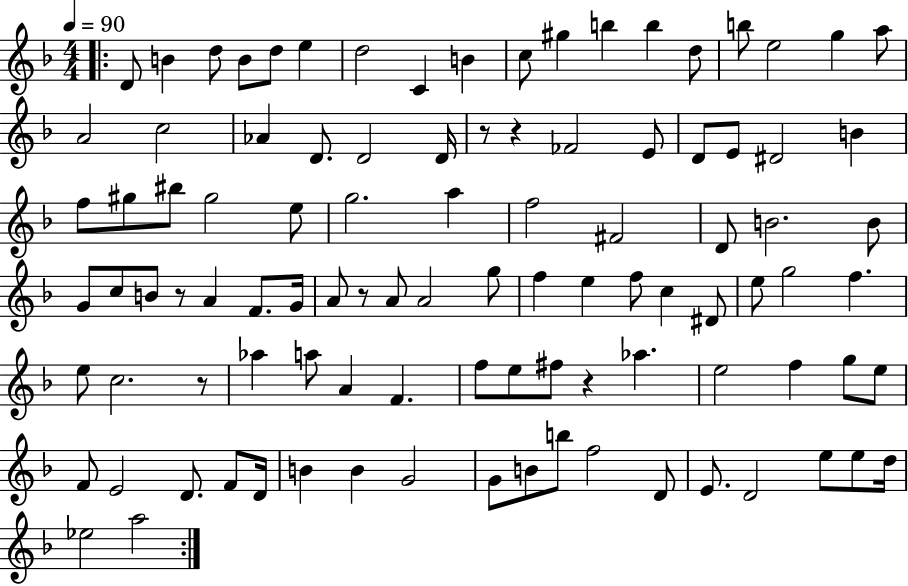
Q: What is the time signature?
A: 4/4